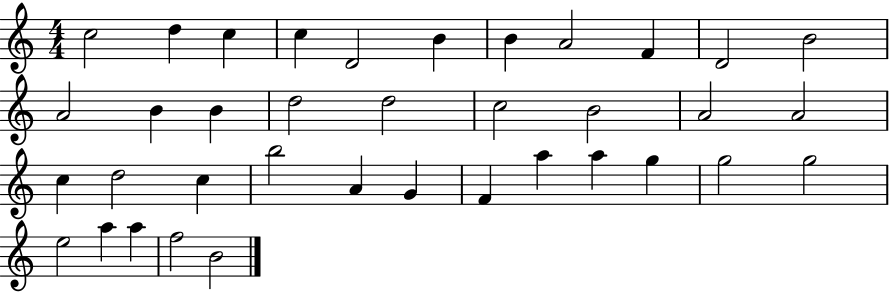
C5/h D5/q C5/q C5/q D4/h B4/q B4/q A4/h F4/q D4/h B4/h A4/h B4/q B4/q D5/h D5/h C5/h B4/h A4/h A4/h C5/q D5/h C5/q B5/h A4/q G4/q F4/q A5/q A5/q G5/q G5/h G5/h E5/h A5/q A5/q F5/h B4/h